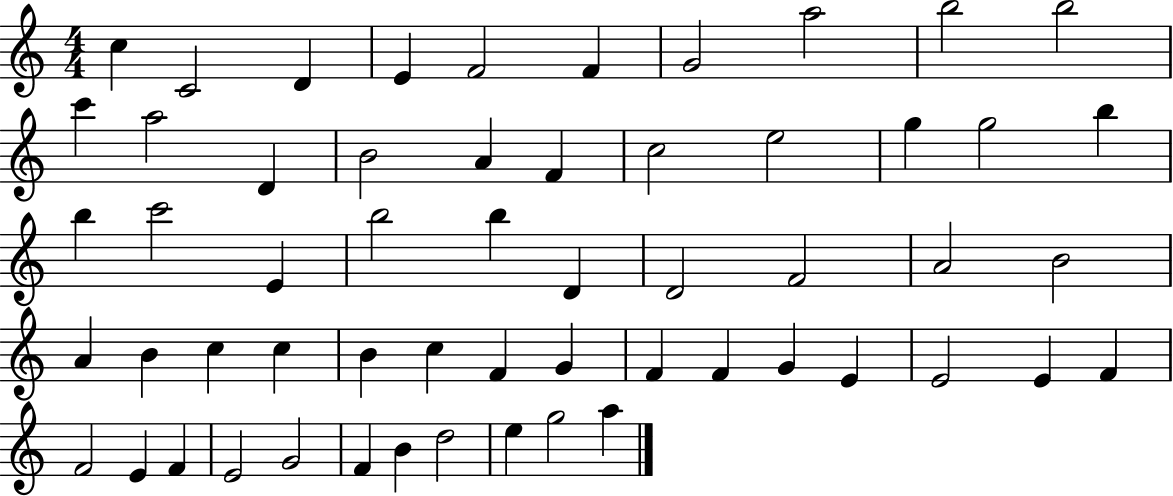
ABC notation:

X:1
T:
M:4/4
L:1/8
K:C
c2 C4 D2 | E2 F4 F2 | G4 a4 | b4 b4 |
c'2 a4 D2 | B4 A2 F2 | c4 e4 | g2 g4 b2 |
b2 c'4 E2 | b4 b2 D2 | D4 F4 | A4 B4 |
A2 B2 c2 c2 | B2 c2 F2 G2 | F2 F2 G2 E2 | E4 E2 F2 |
F4 E2 F2 | E4 G4 | F2 B2 d4 | e2 g4 a2 |]